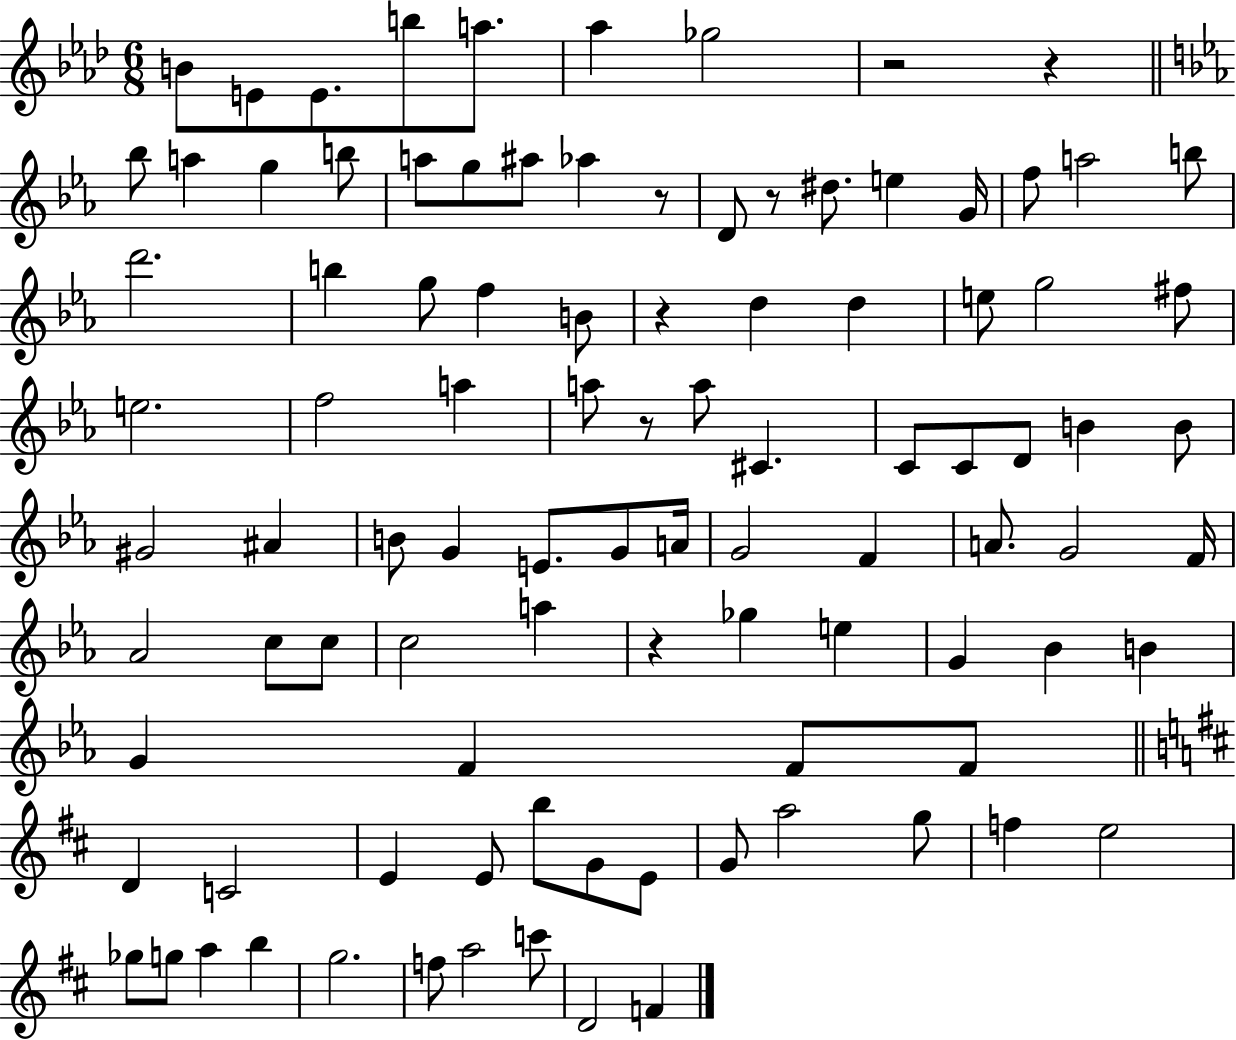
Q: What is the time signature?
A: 6/8